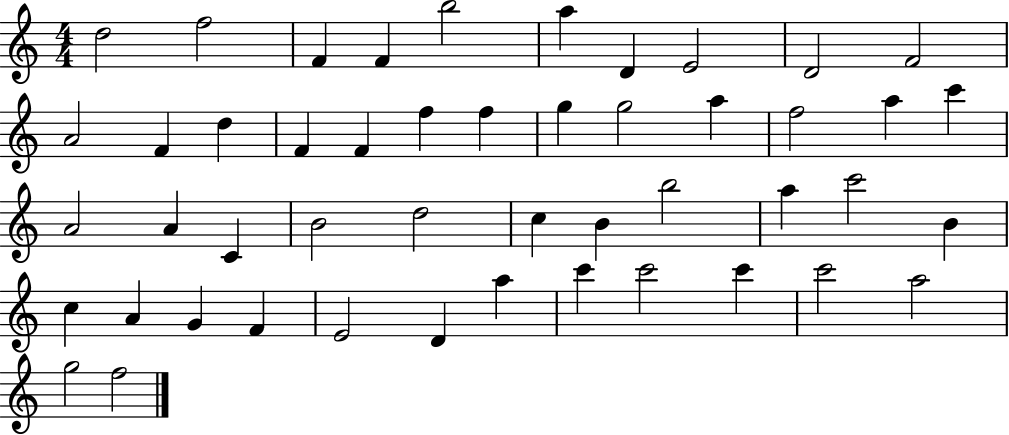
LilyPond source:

{
  \clef treble
  \numericTimeSignature
  \time 4/4
  \key c \major
  d''2 f''2 | f'4 f'4 b''2 | a''4 d'4 e'2 | d'2 f'2 | \break a'2 f'4 d''4 | f'4 f'4 f''4 f''4 | g''4 g''2 a''4 | f''2 a''4 c'''4 | \break a'2 a'4 c'4 | b'2 d''2 | c''4 b'4 b''2 | a''4 c'''2 b'4 | \break c''4 a'4 g'4 f'4 | e'2 d'4 a''4 | c'''4 c'''2 c'''4 | c'''2 a''2 | \break g''2 f''2 | \bar "|."
}